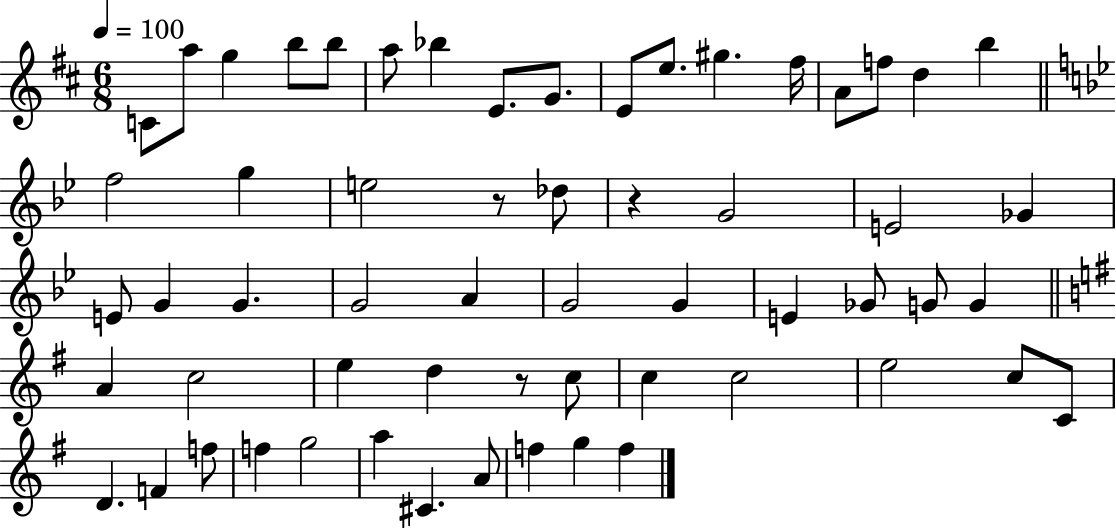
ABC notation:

X:1
T:
M:6/8
L:1/8
Q:1/4=100
K:D
=C a g2 b b | a _b2 E3/2 G3/2 | E e3/2 ^g3 f/2 | A =f d2 b2 ||
K:Gm
f4 g2 | =e4 z _d | z2 G4 | =E4 _G2 |
=E G2 G3 | G4 A2 | G4 G2 | =E2 _G =G =G2 ||
K:Em
A2 c4 | e2 d2 z c | c2 c4 | e4 c C |
D3 =F2 =f | =f2 g4 | a2 ^C3 A | =f2 g2 =f2 |]